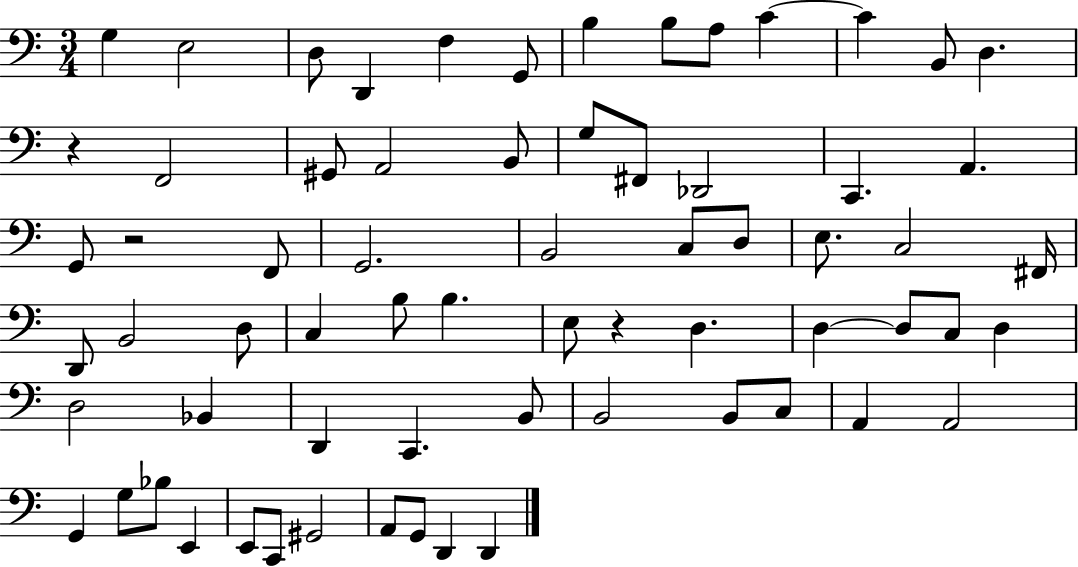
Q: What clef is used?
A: bass